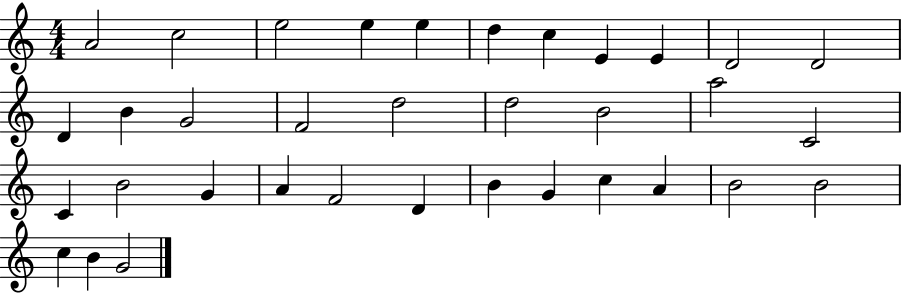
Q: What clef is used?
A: treble